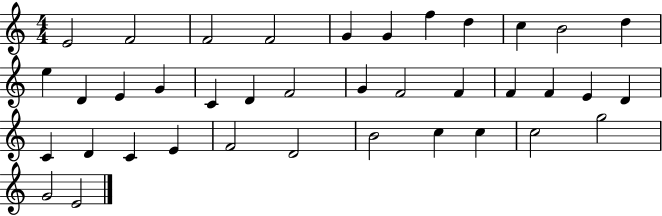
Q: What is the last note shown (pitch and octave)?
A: E4